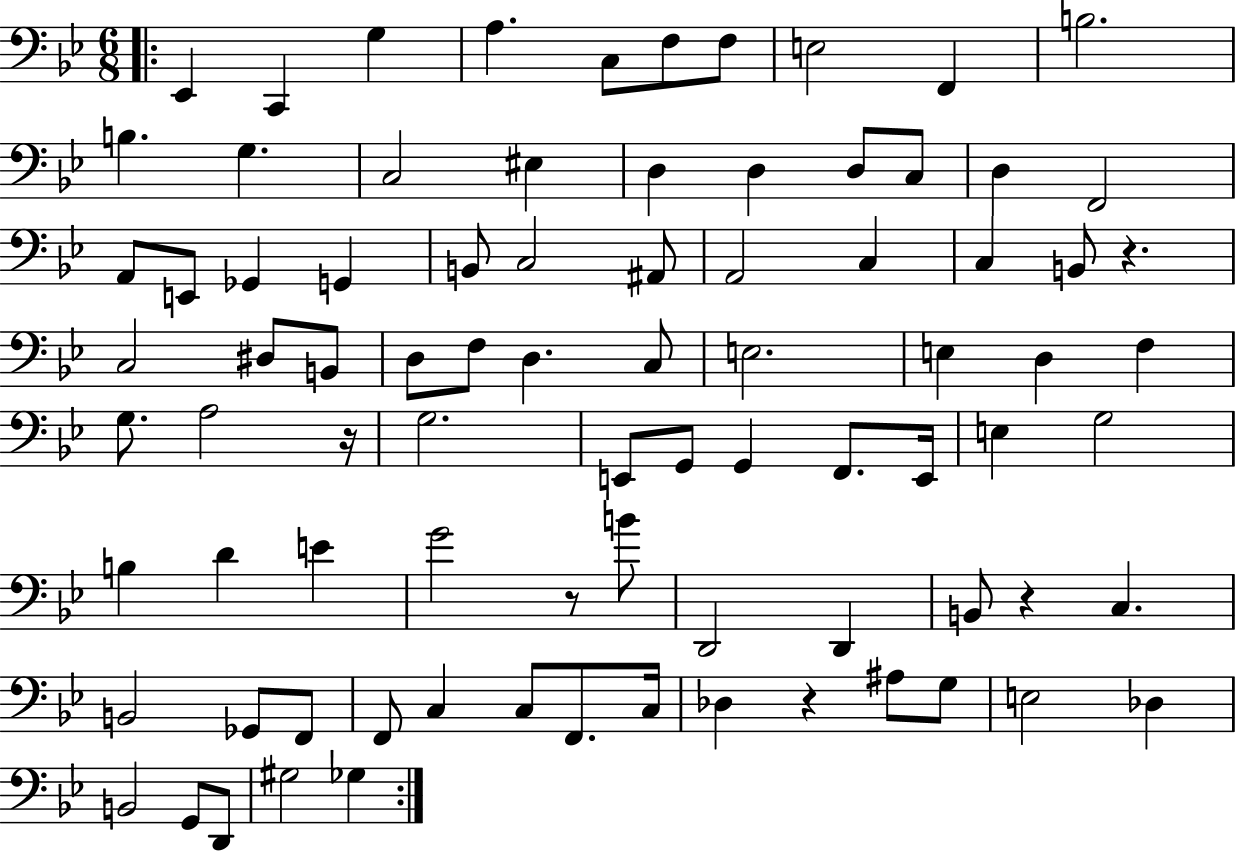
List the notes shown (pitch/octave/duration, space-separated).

Eb2/q C2/q G3/q A3/q. C3/e F3/e F3/e E3/h F2/q B3/h. B3/q. G3/q. C3/h E#3/q D3/q D3/q D3/e C3/e D3/q F2/h A2/e E2/e Gb2/q G2/q B2/e C3/h A#2/e A2/h C3/q C3/q B2/e R/q. C3/h D#3/e B2/e D3/e F3/e D3/q. C3/e E3/h. E3/q D3/q F3/q G3/e. A3/h R/s G3/h. E2/e G2/e G2/q F2/e. E2/s E3/q G3/h B3/q D4/q E4/q G4/h R/e B4/e D2/h D2/q B2/e R/q C3/q. B2/h Gb2/e F2/e F2/e C3/q C3/e F2/e. C3/s Db3/q R/q A#3/e G3/e E3/h Db3/q B2/h G2/e D2/e G#3/h Gb3/q